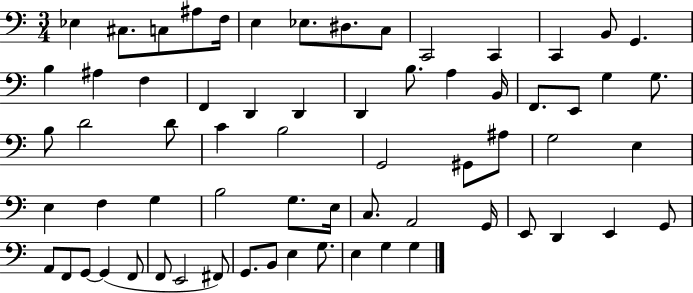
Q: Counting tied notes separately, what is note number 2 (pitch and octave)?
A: C#3